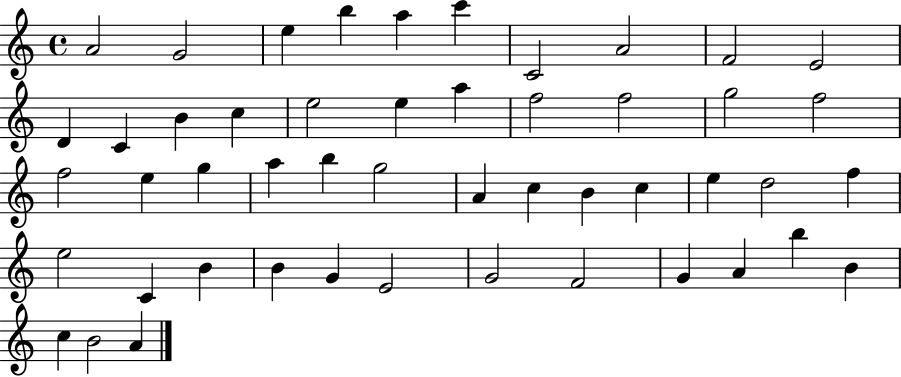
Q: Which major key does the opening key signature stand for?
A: C major